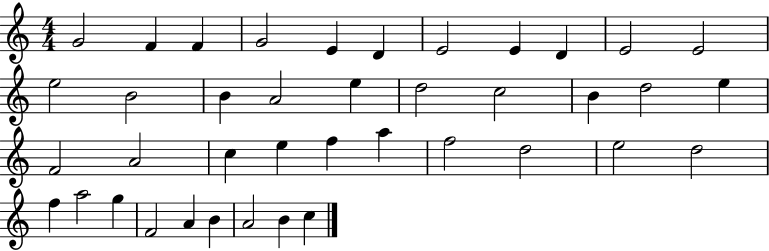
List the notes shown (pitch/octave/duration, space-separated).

G4/h F4/q F4/q G4/h E4/q D4/q E4/h E4/q D4/q E4/h E4/h E5/h B4/h B4/q A4/h E5/q D5/h C5/h B4/q D5/h E5/q F4/h A4/h C5/q E5/q F5/q A5/q F5/h D5/h E5/h D5/h F5/q A5/h G5/q F4/h A4/q B4/q A4/h B4/q C5/q